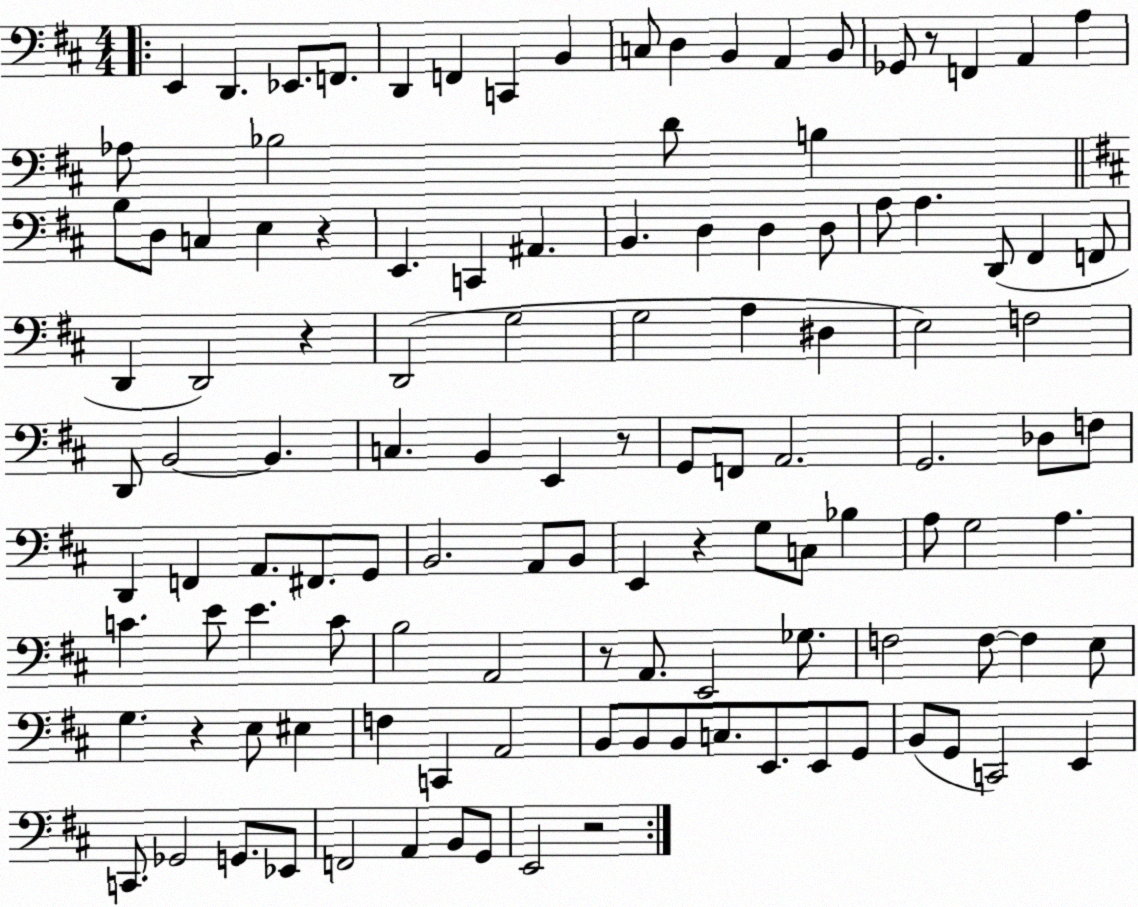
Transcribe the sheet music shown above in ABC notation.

X:1
T:
M:4/4
L:1/8
K:D clef=bass
|: E,,2 D,,3 _E,,3/2 =F,,3/2 | D,,2 =F,,2 =C,,2 B,,2 | =C, D,2 B,,2 A,,2 B,, | _G,, z =F,,2 A,,2 A,2 |
_A, _B,4 D =B,2 ||
K:Bm clef=bass
B, D, =C,2 E,2 z2 | E,,3 =C,,2 ^A,,3 | B,,3 D,2 D,2 D, | A, A,3 (D,, F,,2 =F,, |
D,,2 D,,4) z2 | (D,,4 G,4 | G,4 A,2 ^D,2 | E,4) =F,4 |
D,, B,,4- B,,3 | =C,3 B,,2 E,,2 z | G,, =F,, A,,6 | G,,6 _D, =F, |
D,,2 =F,,2 A,,3/2 ^F,,3/2 G,, | B,,6 A,, B,, | E,,2 z2 G, =C, _B,2 | A, G,4 A,3 |
=C3 E E3 =C | B,4 A,,4 | z A,,3/2 E,,4 _G,3/2 | =F,4 =F,- =F,2 E, |
G,3 z2 E, ^E,2 | =F,2 =C,,2 A,,4 | B,, B,, B,, =C,3/2 E,,3/2 E,, G,, | (B,, G,, =C,,4) E,,2 |
=C,,3/2 _G,,4 =G,,3/2 _E,, | =F,,4 A,,2 B,, G,, | E,,4 z4 :|